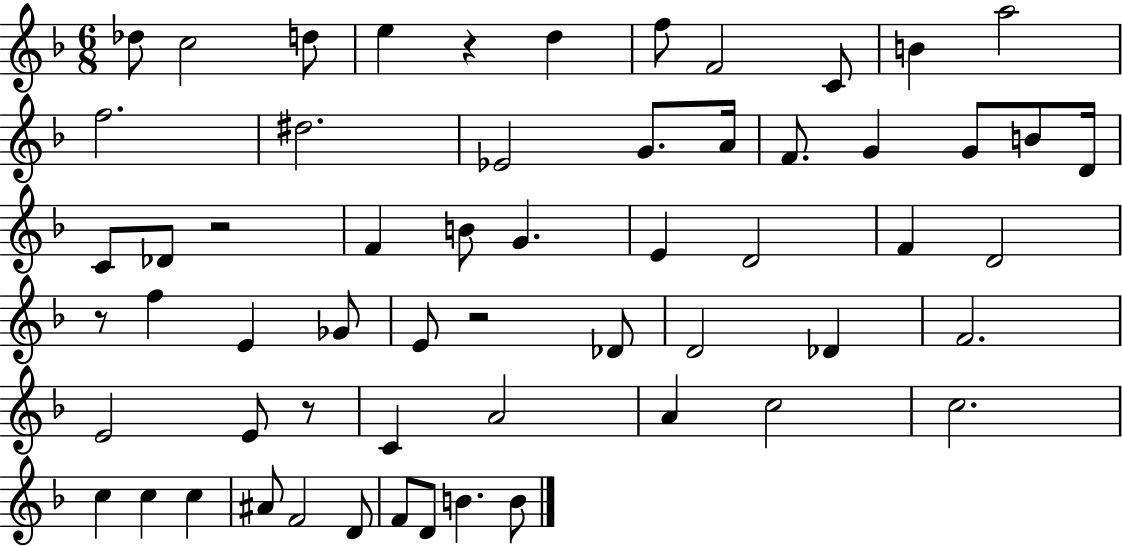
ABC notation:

X:1
T:
M:6/8
L:1/8
K:F
_d c4 =d | e2 z2 d2 | f F4 C | =B2 a4 |
f6 | ^d6 | _E4 G3/2 A/2 | F3/2 G2 G =B D/2 |
C _D z4 | F2 =B G3 | E2 D4 | F2 D4 |
z f2 E2 _G | E z4 _D | D4 _D2 | F6 |
E4 E z | C2 A4 | A2 c4 | c6 |
c2 c2 c2 | ^A F4 D | F D =B3 =B |]